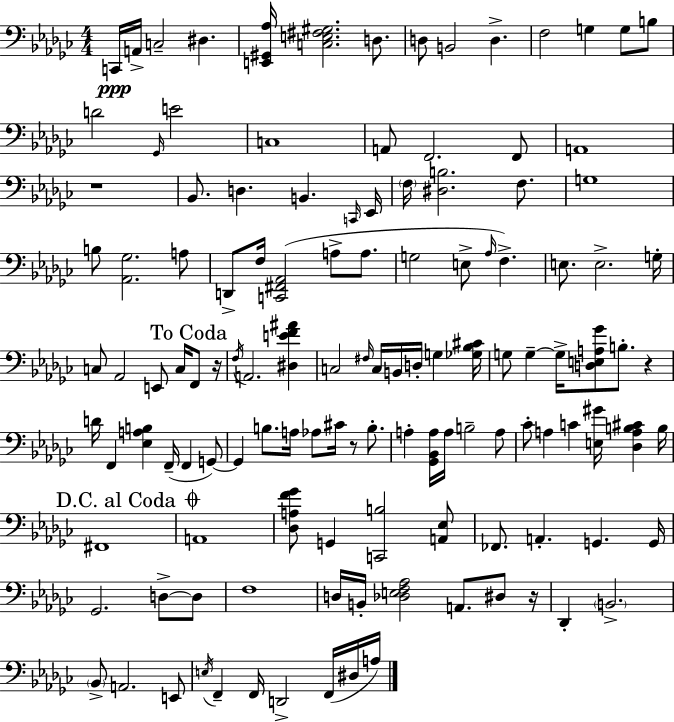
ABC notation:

X:1
T:
M:4/4
L:1/8
K:Ebm clef=bass
!ppp!=C,,/2 !accent!=A,,/2 !tenuto!=C,4 ^D,3 | [=E,,^G,,A,]/2 [=C,=E,^F,^G,]6 =D,3/2 | =D, =B,,4 !accent!=D,3 | F,4 =G,2 =G, =B, |
=D4 {G,,/2} =E4 | =C,8 | =A,, F,,6 F,, | =A,,8 |
z8 | B,,3/2 =D,3 =B,,3 {=C,,/2} E,,/2 | F,/2 [^D,=B,]6 F,3/2 | =G,8 |
=B, [A,,G,]6 =A, | !accent!=D,, F,/2 ([=C,,^F,,A,,]4 !accent!=A, =A,3/2 | =G,4 !accent!=E, {A,/2} !accent!F,3) | =E,3/2 !accent!=E,6 .=G,/2 |
=C, A,,4 =E,, =C,/2 F,, z/2 "^To Coda"| {/F,/2} =A,,6 [^D,=EF^A]2 | =C,4 {^F,/2} =C,/2 =B,,/2 .=D,/2 =G,2 [_G,_B,^C]/2 | =G, !tenuto!=G,2- !accent!=G,/2 [=D,=E,=A,_G] .=B,3/2 z2 |
=D/2 F,,2 [E,=A,=B,]2 (!tenuto!F,,/2 F,,2 =G,,-) | =G,,2 =B,3/2 =A,/2 _A, ^C/2 z .=B,3/2 | .=A,2 [G,,B,,=A,]/2 =A,/2 !tenuto!=B,4 =A, | .C =A,2 =C2 [=E,^G]/2 [D,=A,=B,^C]2 =B,/2 |
^F,,8 "^D.C. al Coda"| !coda!=A,,8 | [D,=A,FG] =G,,2 [=C,,=B,]4 [=A,,E,] | _F,,3/2 .=A,,3 =G,,3 =G,,/2 |
G,,6 !accent!=D,- =D, | F,8 | =D,/2 .=B,,/2 [_D,=E,F,A,]4 =A,,3/2 ^D, z/2 | .D,,2 !accent!=B,,6 |
!accent!B,, =A,,6 =E,, | {/=E,/2} !tenuto!F,,2 F,,/2 !accent!=D,,4 (F,,/2 ^D,/2 =A,/2) |]